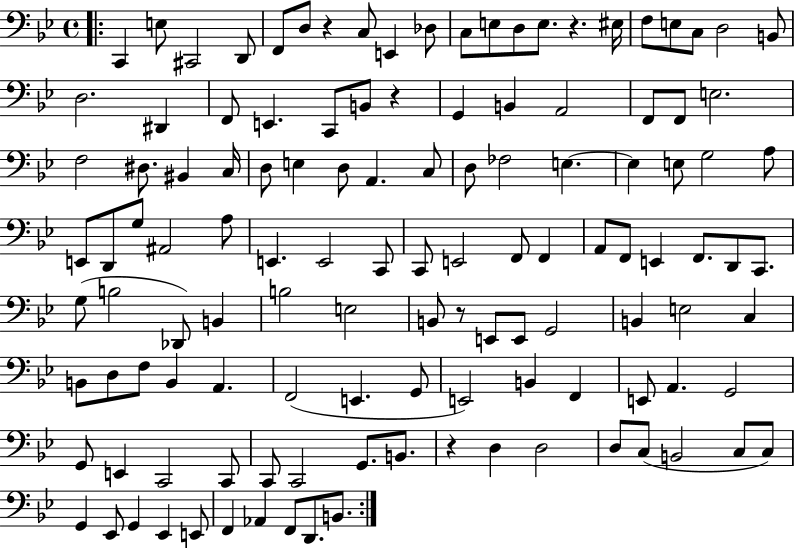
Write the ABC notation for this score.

X:1
T:
M:C
L:1/8
K:Bb clef=bass
|: C,,2 =E, ^C,,4 D,, | F,, D, z2 C, =E,,2 _D, | C, =E, D, =E,3/2 z3 ^E,/2 | F, =E, C, D,4 =B,, |
D,6 ^D,,2 | F,, =E,,3 C,, =B,, z2 | G,,2 =B,,2 A,,4 | F,, F,, =E,6 |
F,4 ^D,3/2 ^B,,2 C,/2 | D, =E,2 D, A,,3 C, | D, _F,4 =E,3- | =E,2 =E, G,4 A, |
=E,, D,, G, ^A,,4 =A, | =E,,3 =E,,4 C,, | C,, =E,,4 F,, F,,2 | A,, F,, =E,,2 F,,3/2 D,, C,,3/2 |
(G, =B,4 _D,,) =B,,2 | =B,4 =E,4 | =B,, z =E,, =E,, G,,4 | =B,,2 =E,4 C,2 |
=B,, D, F, =B,,2 A,,3 | (F,,4 =E,,3 G,, | =E,,4) =B,,2 F,,2 | =E,, A,,3 G,,4 |
G,, =E,,2 C,,4 C,, | C,, C,,4 G,,3/2 =B,,3/2 | z2 D,2 D,4 | D, (C, =B,,4 C, C,) |
G,,2 E,, G,,2 E,,2 =E,, | F,,2 _A,,2 F,, D,,3/2 =B,,3/2 :|